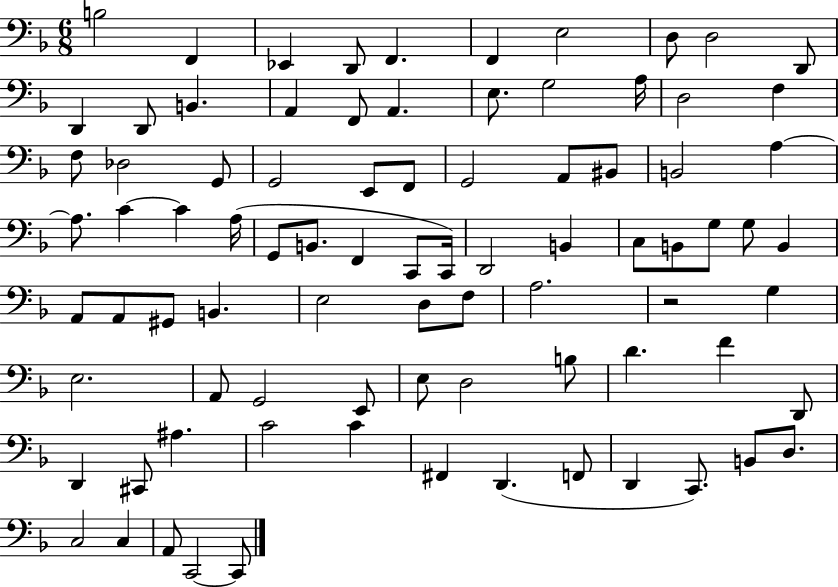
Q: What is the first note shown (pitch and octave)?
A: B3